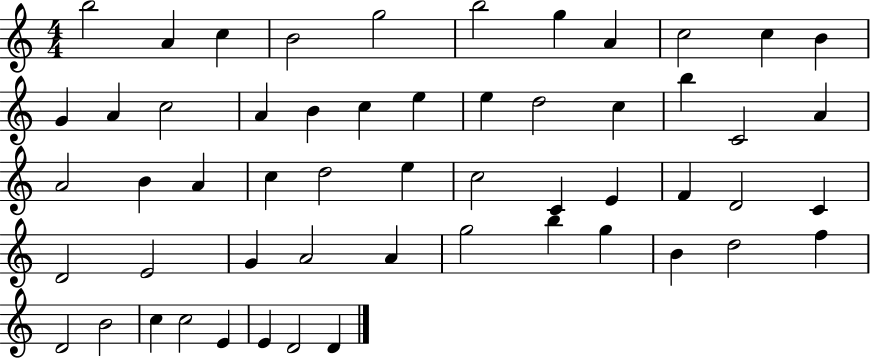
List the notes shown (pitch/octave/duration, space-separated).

B5/h A4/q C5/q B4/h G5/h B5/h G5/q A4/q C5/h C5/q B4/q G4/q A4/q C5/h A4/q B4/q C5/q E5/q E5/q D5/h C5/q B5/q C4/h A4/q A4/h B4/q A4/q C5/q D5/h E5/q C5/h C4/q E4/q F4/q D4/h C4/q D4/h E4/h G4/q A4/h A4/q G5/h B5/q G5/q B4/q D5/h F5/q D4/h B4/h C5/q C5/h E4/q E4/q D4/h D4/q